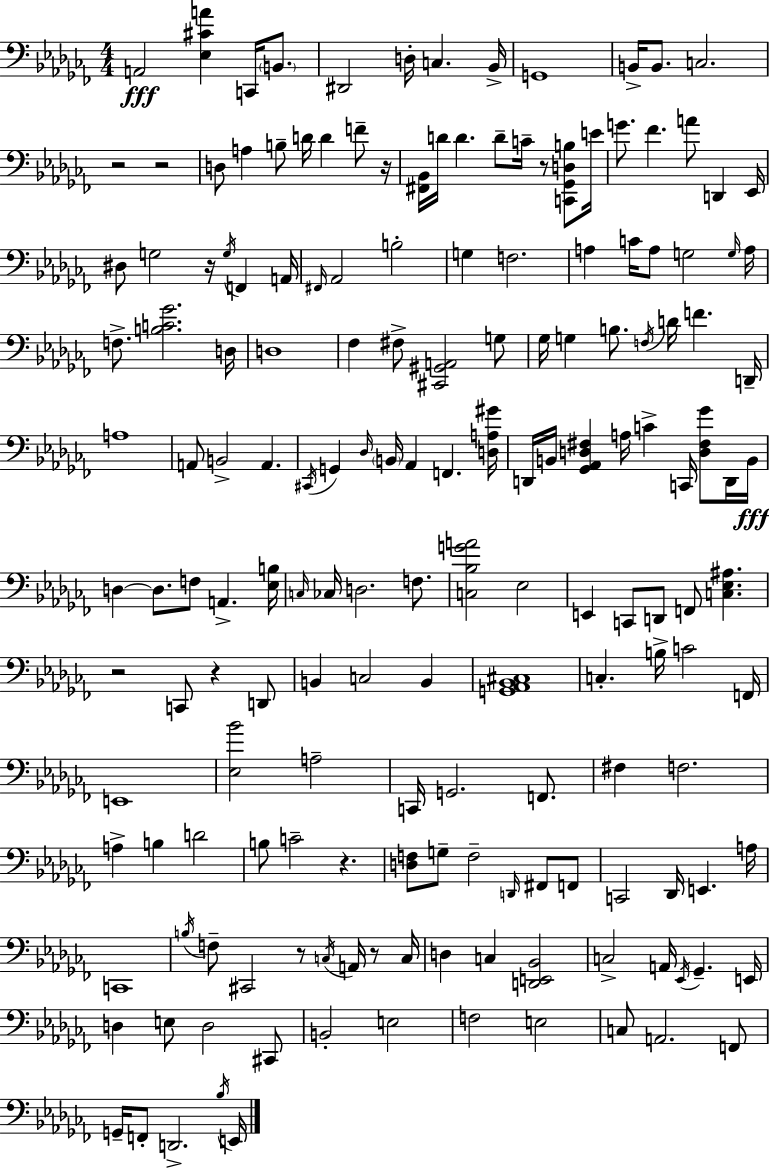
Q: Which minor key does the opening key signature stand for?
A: Ab minor